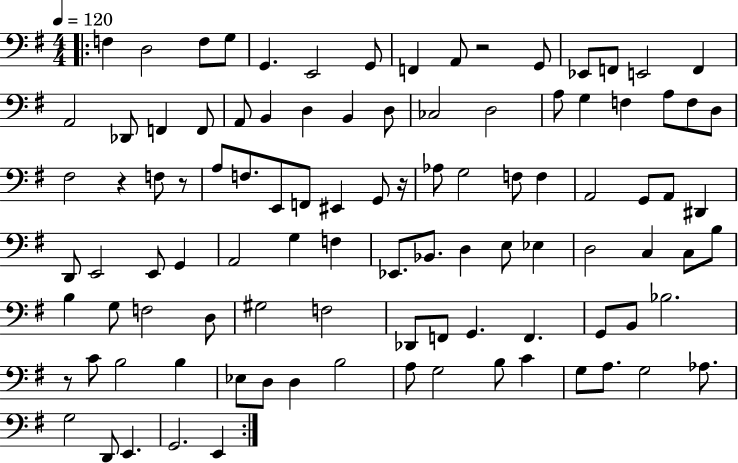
F3/q D3/h F3/e G3/e G2/q. E2/h G2/e F2/q A2/e R/h G2/e Eb2/e F2/e E2/h F2/q A2/h Db2/e F2/q F2/e A2/e B2/q D3/q B2/q D3/e Cb3/h D3/h A3/e G3/q F3/q A3/e F3/e D3/e F#3/h R/q F3/e R/e A3/e F3/e. E2/e F2/e E#2/q G2/e R/s Ab3/e G3/h F3/e F3/q A2/h G2/e A2/e D#2/q D2/e E2/h E2/e G2/q A2/h G3/q F3/q Eb2/e. Bb2/e. D3/q E3/e Eb3/q D3/h C3/q C3/e B3/e B3/q G3/e F3/h D3/e G#3/h F3/h Db2/e F2/e G2/q. F2/q. G2/e B2/e Bb3/h. R/e C4/e B3/h B3/q Eb3/e D3/e D3/q B3/h A3/e G3/h B3/e C4/q G3/e A3/e. G3/h Ab3/e. G3/h D2/e E2/q. G2/h. E2/q